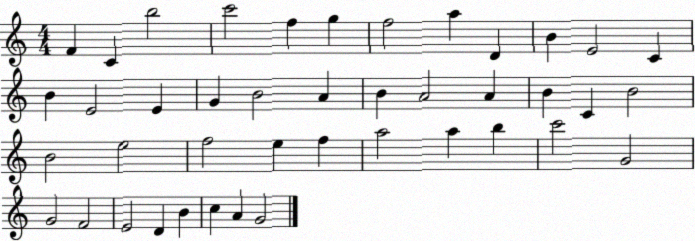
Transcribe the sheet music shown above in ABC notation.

X:1
T:
M:4/4
L:1/8
K:C
F2 C2 b4 | c'4 f2 g2 | f4 a2 D2 | B2 E4 C2 |
B2 E4 E2 | G2 B4 A2 | B2 A4 A2 | B2 C2 B4 |
B4 e4 | f4 e2 f2 | a4 a2 b2 | c'4 G4 |
G4 F4 | E4 D2 B2 | c2 A2 G4 |]